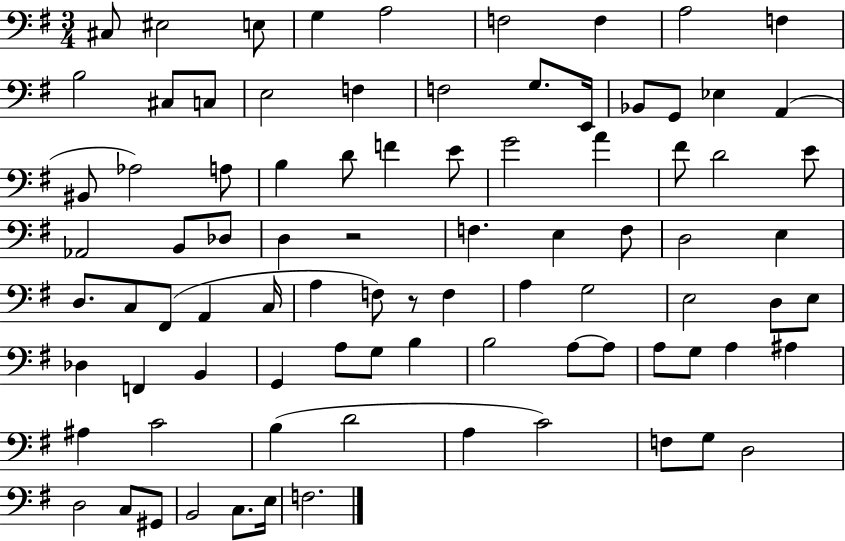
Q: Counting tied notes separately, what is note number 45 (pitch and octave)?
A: F#2